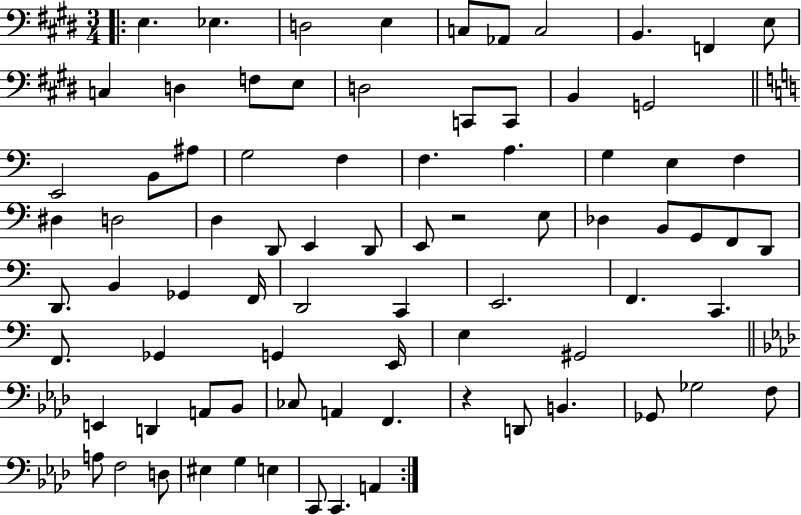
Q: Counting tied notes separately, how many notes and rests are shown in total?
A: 80